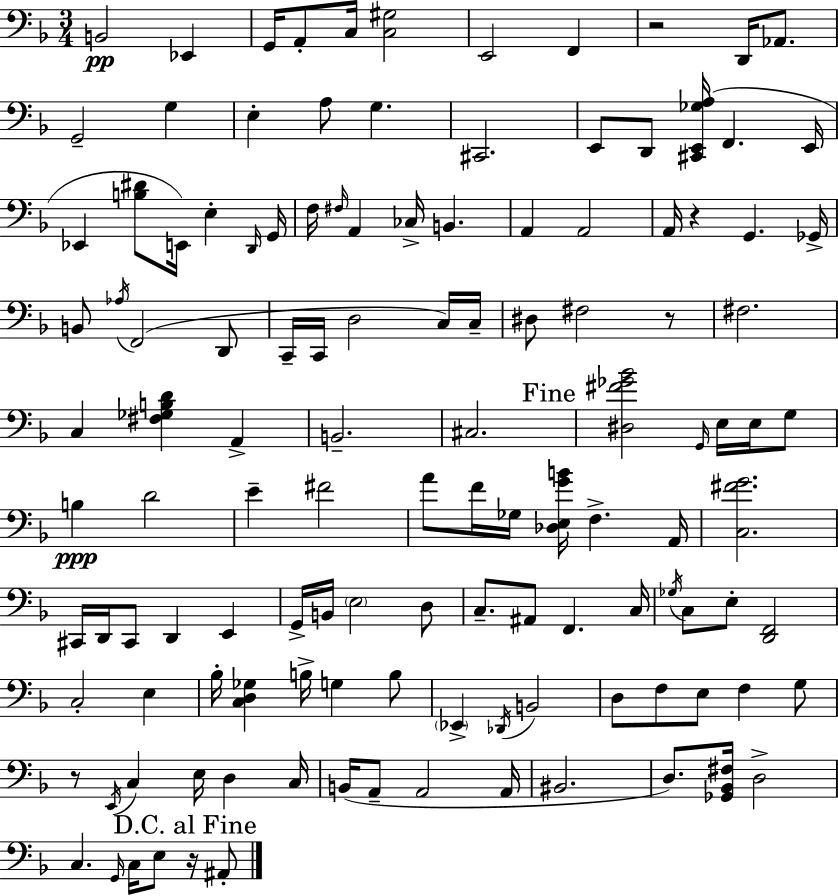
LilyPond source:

{
  \clef bass
  \numericTimeSignature
  \time 3/4
  \key f \major
  b,2\pp ees,4 | g,16 a,8-. c16 <c gis>2 | e,2 f,4 | r2 d,16 aes,8. | \break g,2-- g4 | e4-. a8 g4. | cis,2. | e,8 d,8 <cis, e, ges a>16( f,4. e,16 | \break ees,4 <b dis'>8 e,16) e4-. \grace { d,16 } g,16 | f16 \grace { fis16 } a,4 ces16-> b,4. | a,4 a,2 | a,16 r4 g,4. ges,16-> | \break b,8 \acciaccatura { aes16 } f,2( d,8 | c,16-- c,16 d2 c16) c16-- | dis8 fis2 r8 | fis2. | \break c4 <fis ges b d'>4 a,4-> | b,2.-- | cis2. | \once \override Score.RehearsalMark.break-visibility = #begin-of-line-invisible \once \override Score.RehearsalMark.self-alignment-X = #RIGHT \mark "Fine" <dis fis' ges' bes'>2 \grace { g,16 } e16 e16 g8 | \break b4\ppp d'2 | e'4-- fis'2 | a'8 f'16 ges16 <des e g' b'>16 f4.-> a,16 | <c fis' g'>2. | \break cis,16 d,16 cis,8 d,4 e,4 | g,16-> b,16 \parenthesize e2 d8 | c8.-- ais,8 f,4. c16 | \acciaccatura { ges16 } c8 e8-. <d, f,>2 | \break c2-. e4 | bes16-. <c d ges>4 b16-> g4 b8 | \parenthesize ees,4-> \acciaccatura { des,16 } b,2 | d8 f8 e8 f4 g8 | \break r8 \acciaccatura { e,16 } c4 e16 d4 c16 | b,16( a,8-- a,2 a,16 | bis,2. | d8.) <ges, bes, fis>16 d2-> | \break c4. \grace { g,16 } c16 e8 r16 ais,8-. | \once \override Score.RehearsalMark.break-visibility = #begin-of-line-invisible \once \override Score.RehearsalMark.self-alignment-X = #RIGHT \mark "D.C. al Fine" \bar "|."
}